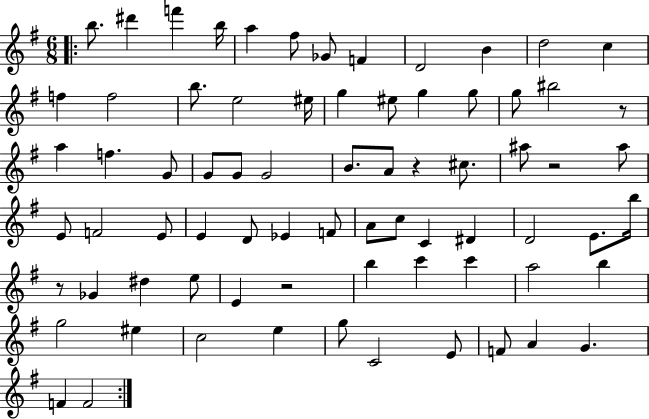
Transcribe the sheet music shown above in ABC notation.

X:1
T:
M:6/8
L:1/8
K:G
|: b3/2 ^d'2 =f'2 b/2 | a2 f _G =F2 | D4 B2 | d4 c2 |
=f2 =f4 | b3/2 e4 ^e/2 | g2 ^e g2 g | g ^b4 z |
a2 =f3 G | G G G4 | B3/2 A z2 ^c3/2 | ^a z4 ^a |
E =F4 E | E2 D _E2 =F | A c C2 ^D2 | D4 E3/2 b/2 |
z _G2 ^d2 e | E2 z4 | b2 c'2 c'2 | a4 b2 |
g4 ^e2 | c4 e2 | g C4 E | =F A2 G3 |
=F2 =F4 :|